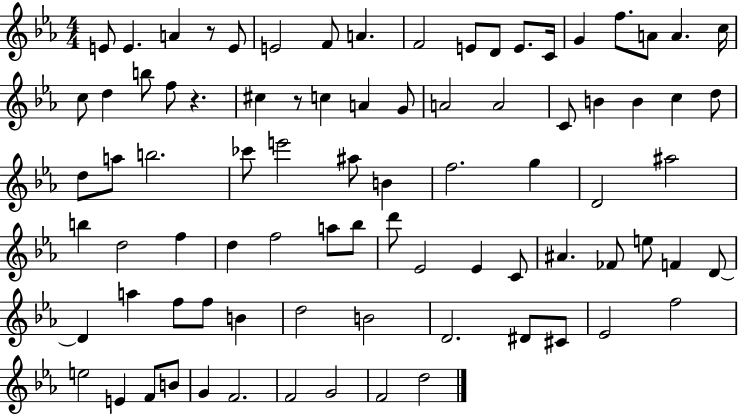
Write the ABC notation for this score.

X:1
T:
M:4/4
L:1/8
K:Eb
=E =E3 =A2 z =E | =E4 F =A3 | F4 =E D =E3/2 C/2 | G2 f3/2 =A =A3 c/2 |
c d2 =b f z3 | ^c2 z =c2 =A2 G | =A4 =A4 | C =B2 =B2 c2 d |
d =a =b6 | _c' =e'4 ^a =B2 | f6 g2 | D4 ^a4 |
=b2 d4 f2 | d2 f4 =a b | d' E4 E2 C | ^A3 _F =e =F2 D- |
D2 =a2 f f =B2 | d4 =B4 | D6 ^D ^C | E4 f4 |
=e4 =E2 F =B | G2 F6 | F4 G4 | F4 d4 |]